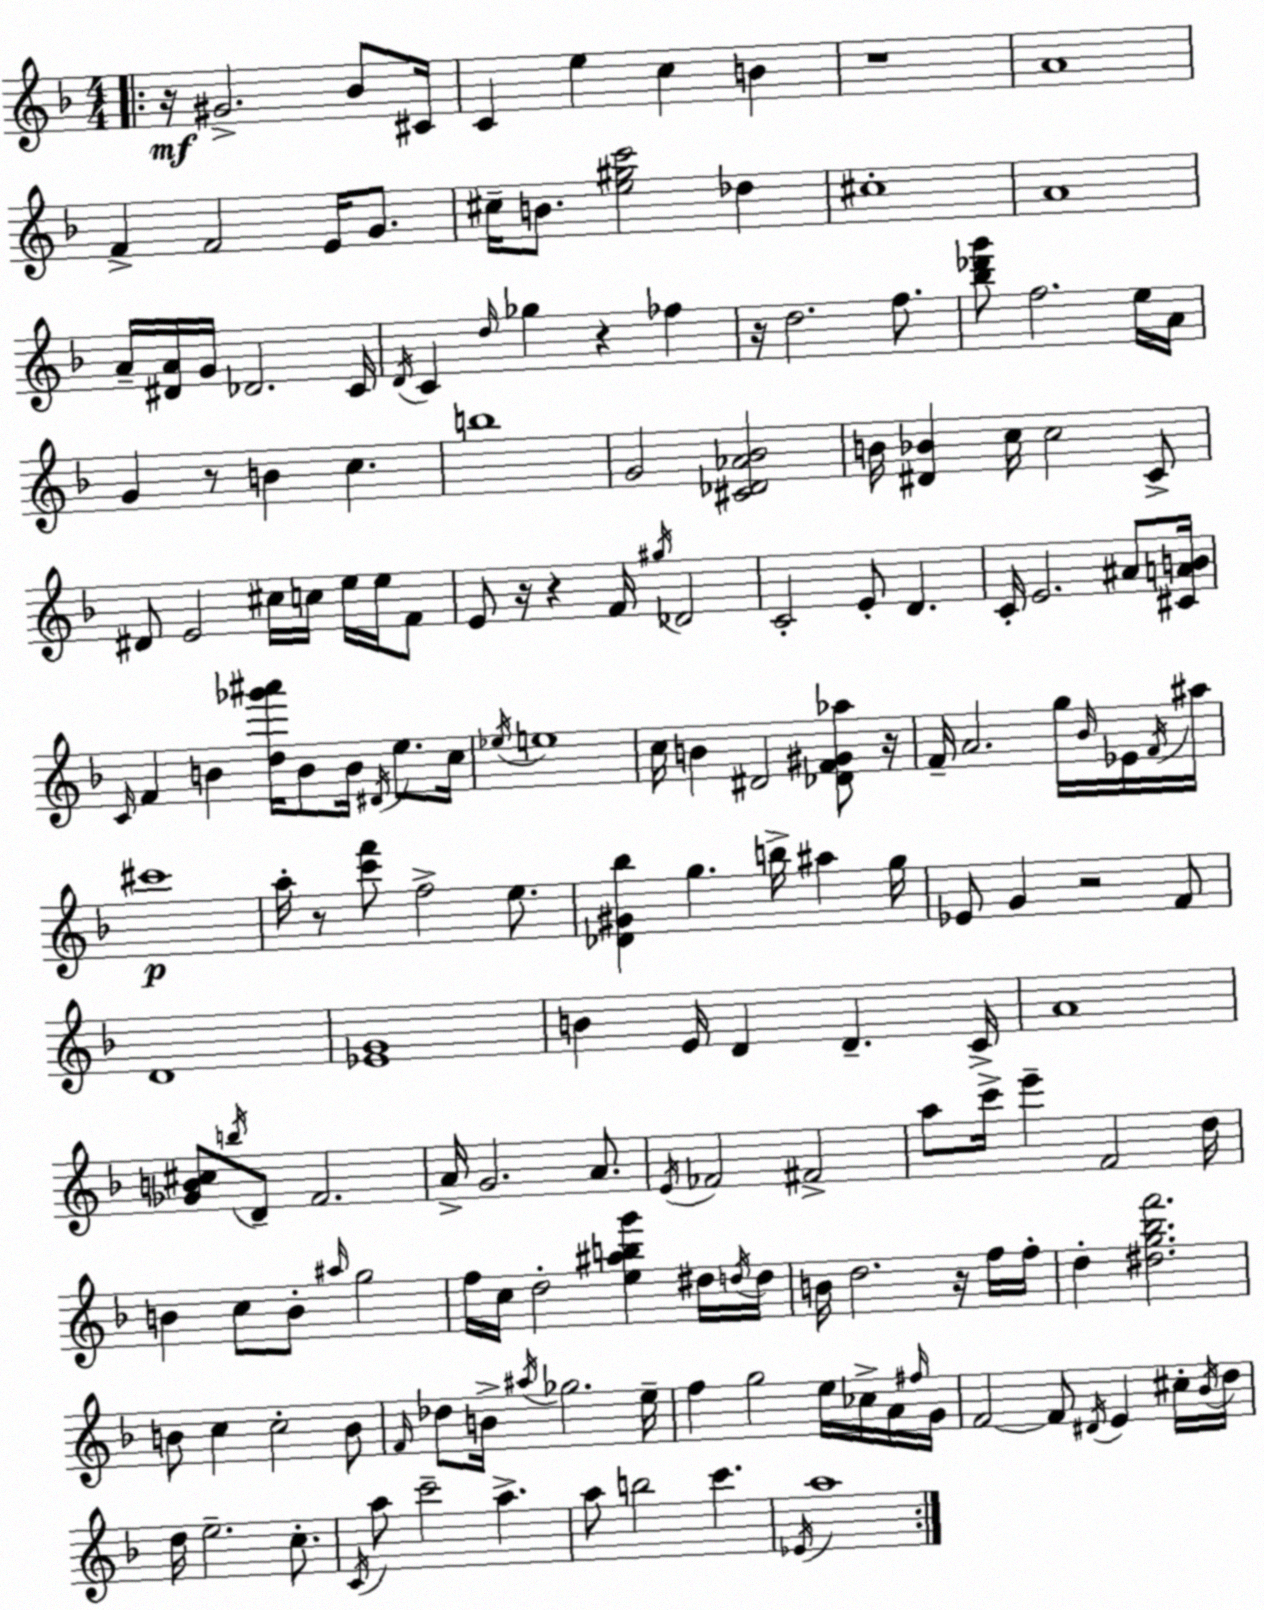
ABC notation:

X:1
T:
M:4/4
L:1/8
K:Dm
|: !mf!z/2 !accent!^G6 B ^C/2 | C2 e2 c2 =B2 | z8 | A8 |
!accent!F2 F4 E/2 G3/2 | !tenuto!^c/2 =B3/2 [e^g=c']4 _d2 | .^c8 | A8 |
!tenuto!A/2 [^DA]/2 G/2 _D6 C/2 | {/D/2} C2 {d/2} _g2 z2 _f2 | z/2 d6 f3/2 | [b_d'g'] f6 e/2 A/2 |
G2 z =B2 c3 | =b8 | G4 [^C_D_AB]4 | =B/2 [^D_B]2 c/2 c4 !accent!C |
^D E4 ^c/2 =c/2 e/2 e/2 F | E z/2 z2 F/2 {/^g/2} _D4 | .C4 .E D3 | .C/2 E6 ^A [^C=A=B]/2 |
{C/2} F2 =B2 [d_g'^a']/2 =B =B/2 {/^D/2} e3/2 c/2 | {/_e/2} =e8 | c/2 =B2 ^D4 [_DF^G_a] z/2 | !tenuto!F/2 A6 g/2 {B/2} _E/2 {/F/2} ^a/2 |
!p!^c'8 | .a/2 z [c'f'] !accent!f4 e3/2 | [_D^Gb]2 =g3 !accent!=b/2 ^a2 =g/2 | _E G2 z4 F |
D8 | [_EG]8 | =B2 E/2 D2 !tenuto!D3 !accent!C/2 | A8 |
[_G=B^c] {/=b/2} !tenuto!D F6 | !accent!A/2 G6 A3/2 | {/E/2} _F4 !accent!^F4 | a !accent!c'/2 !tenuto!e'2 F4 d/2 |
=B2 c .=B {^a/2} g4 | f/2 c/2 .d4 [e^a=bg']2 ^d/2 {/=d/2} =d/2 | =B/2 d6 z/2 f/2 .f/2 | .d2 [^dgbf']6 |
=B c2 .c4 =B | {F/2} _d !accent!=B/2 {/^a/2} _g6 !tenuto!e/2 | f2 g4 e/2 !accent!_c/2 A/2 {^f/2} G/2 | F4- F {/^D/2} E2 .^c/2 {/B/2} =d/2 |
d/2 !tenuto!e6 .c3/2 | {/C/2} a !tenuto!c'4 !accent!a3 | a =b4 c'3 | {/_E/2} a8 :|